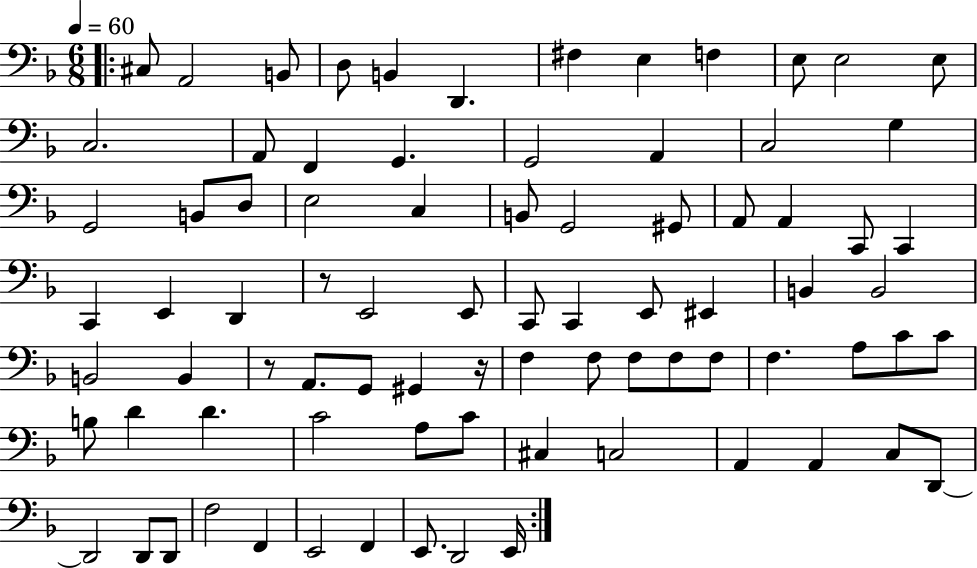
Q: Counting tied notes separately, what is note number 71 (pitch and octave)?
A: D2